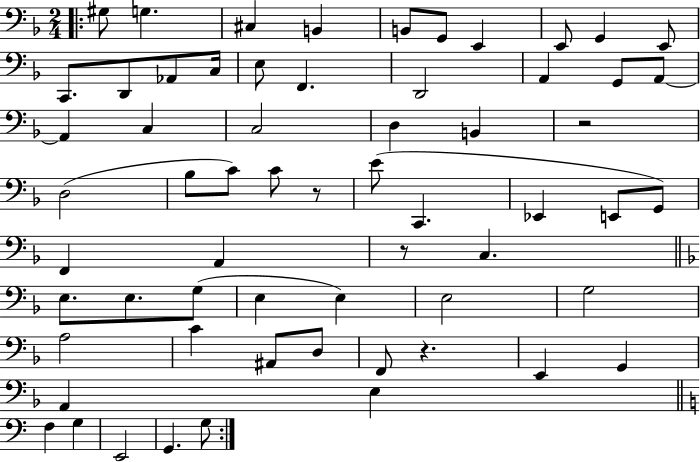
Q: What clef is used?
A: bass